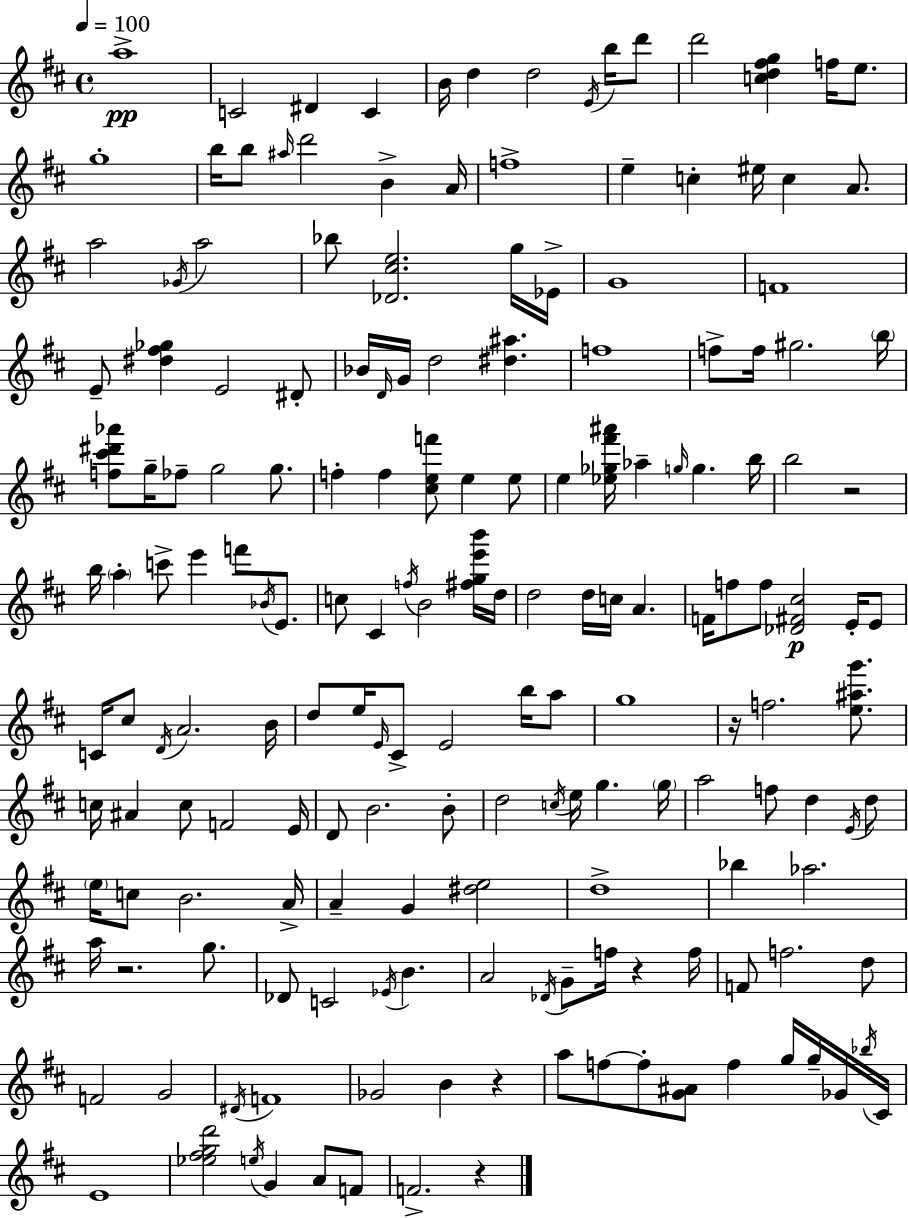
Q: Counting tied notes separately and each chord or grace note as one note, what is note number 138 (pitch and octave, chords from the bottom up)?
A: Eb4